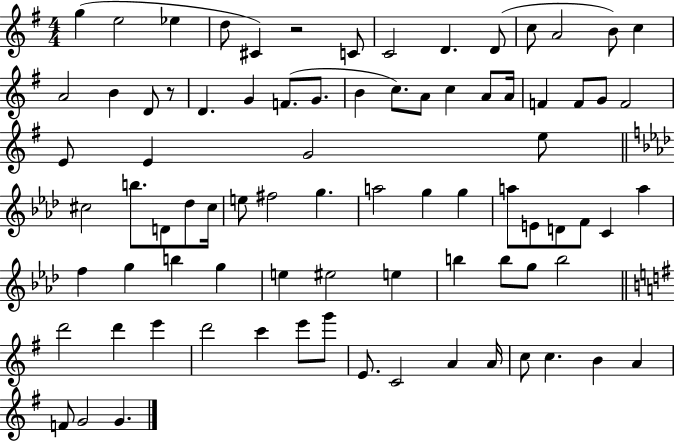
{
  \clef treble
  \numericTimeSignature
  \time 4/4
  \key g \major
  g''4( e''2 ees''4 | d''8 cis'4) r2 c'8 | c'2 d'4. d'8( | c''8 a'2 b'8) c''4 | \break a'2 b'4 d'8 r8 | d'4. g'4 f'8.( g'8. | b'4 c''8.) a'8 c''4 a'8 a'16 | f'4 f'8 g'8 f'2 | \break e'8 e'4 g'2 e''8 | \bar "||" \break \key aes \major cis''2 b''8. d'8 des''8 cis''16 | e''8 fis''2 g''4. | a''2 g''4 g''4 | a''8 e'8 d'8 f'8 c'4 a''4 | \break f''4 g''4 b''4 g''4 | e''4 eis''2 e''4 | b''4 b''8 g''8 b''2 | \bar "||" \break \key g \major d'''2 d'''4 e'''4 | d'''2 c'''4 e'''8 g'''8 | e'8. c'2 a'4 a'16 | c''8 c''4. b'4 a'4 | \break f'8 g'2 g'4. | \bar "|."
}